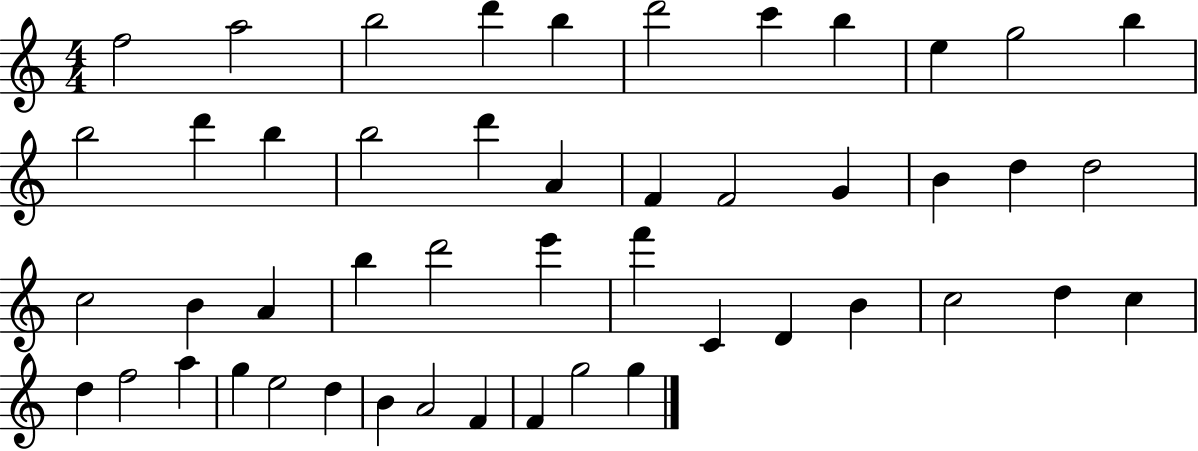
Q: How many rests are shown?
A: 0